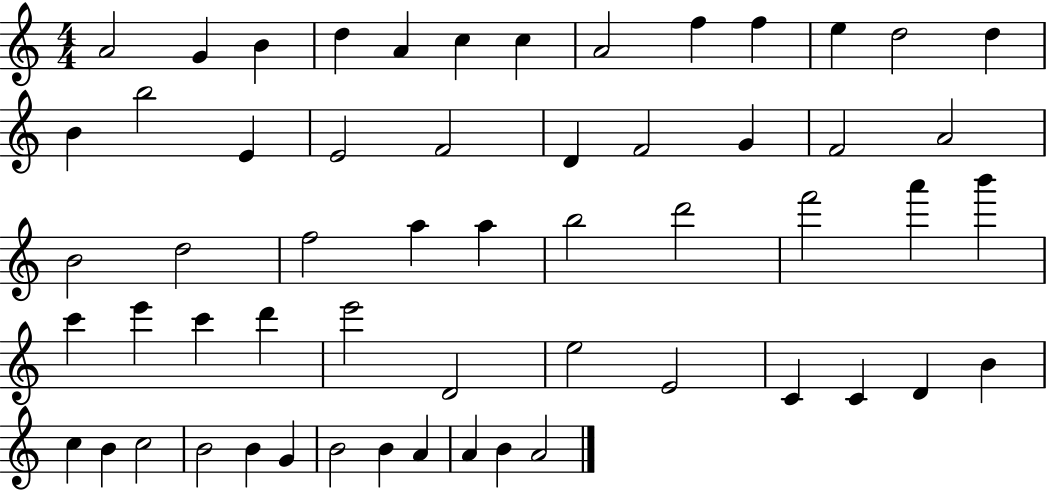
{
  \clef treble
  \numericTimeSignature
  \time 4/4
  \key c \major
  a'2 g'4 b'4 | d''4 a'4 c''4 c''4 | a'2 f''4 f''4 | e''4 d''2 d''4 | \break b'4 b''2 e'4 | e'2 f'2 | d'4 f'2 g'4 | f'2 a'2 | \break b'2 d''2 | f''2 a''4 a''4 | b''2 d'''2 | f'''2 a'''4 b'''4 | \break c'''4 e'''4 c'''4 d'''4 | e'''2 d'2 | e''2 e'2 | c'4 c'4 d'4 b'4 | \break c''4 b'4 c''2 | b'2 b'4 g'4 | b'2 b'4 a'4 | a'4 b'4 a'2 | \break \bar "|."
}